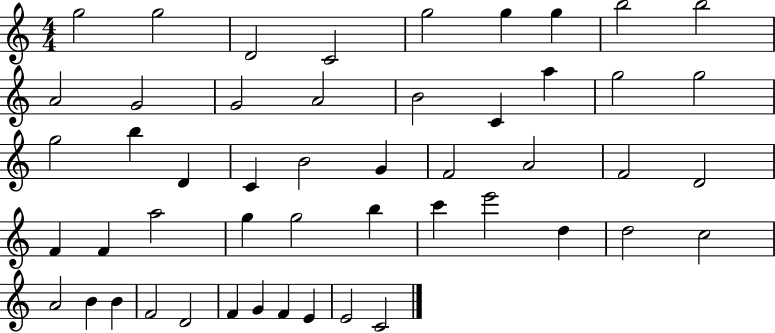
X:1
T:
M:4/4
L:1/8
K:C
g4 g4 | D4 C4 | g4 g2 g2 | b4 b4 |
A4 G4 | G4 A4 | B4 C2 a2 | g4 g4 |
g4 b2 D2 | C2 B4 G2 | F4 A4 | F4 D4 |
F2 F2 a4 | g2 g4 b2 | c'2 e'4 d2 | d4 c4 |
A4 B2 B2 | F4 D4 | F2 G2 F2 E2 | E4 C4 |]